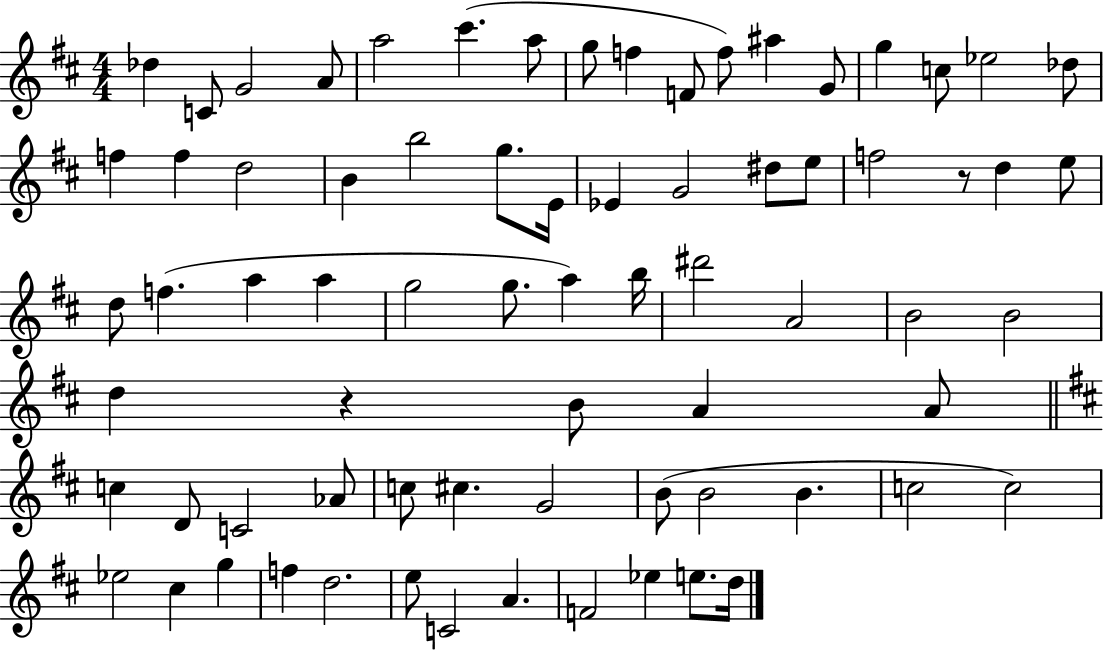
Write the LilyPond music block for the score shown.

{
  \clef treble
  \numericTimeSignature
  \time 4/4
  \key d \major
  des''4 c'8 g'2 a'8 | a''2 cis'''4.( a''8 | g''8 f''4 f'8 f''8) ais''4 g'8 | g''4 c''8 ees''2 des''8 | \break f''4 f''4 d''2 | b'4 b''2 g''8. e'16 | ees'4 g'2 dis''8 e''8 | f''2 r8 d''4 e''8 | \break d''8 f''4.( a''4 a''4 | g''2 g''8. a''4) b''16 | dis'''2 a'2 | b'2 b'2 | \break d''4 r4 b'8 a'4 a'8 | \bar "||" \break \key b \minor c''4 d'8 c'2 aes'8 | c''8 cis''4. g'2 | b'8( b'2 b'4. | c''2 c''2) | \break ees''2 cis''4 g''4 | f''4 d''2. | e''8 c'2 a'4. | f'2 ees''4 e''8. d''16 | \break \bar "|."
}